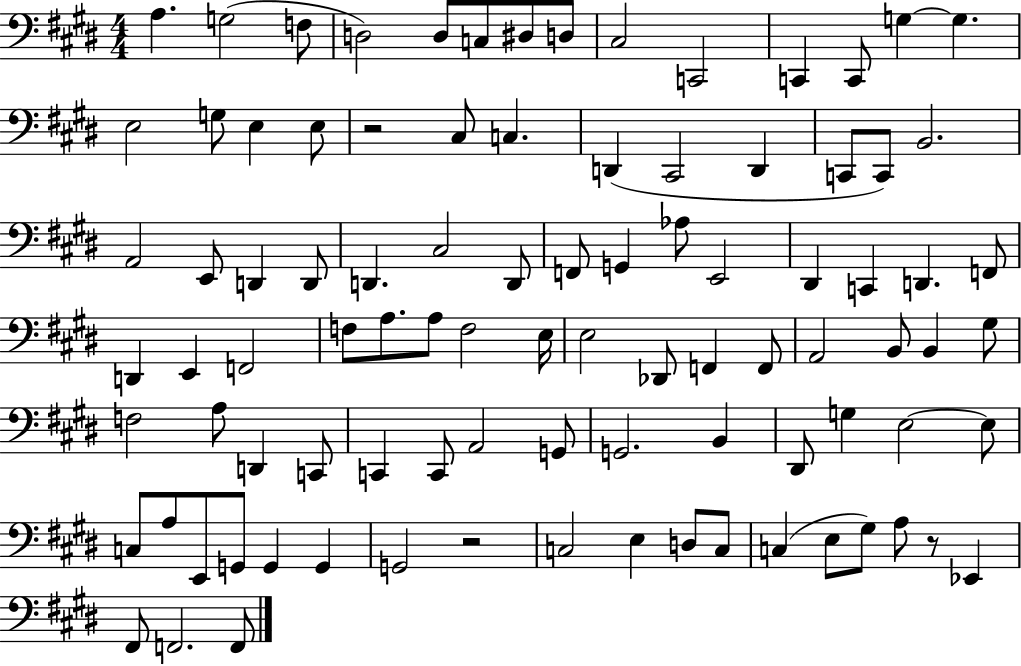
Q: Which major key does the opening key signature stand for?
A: E major